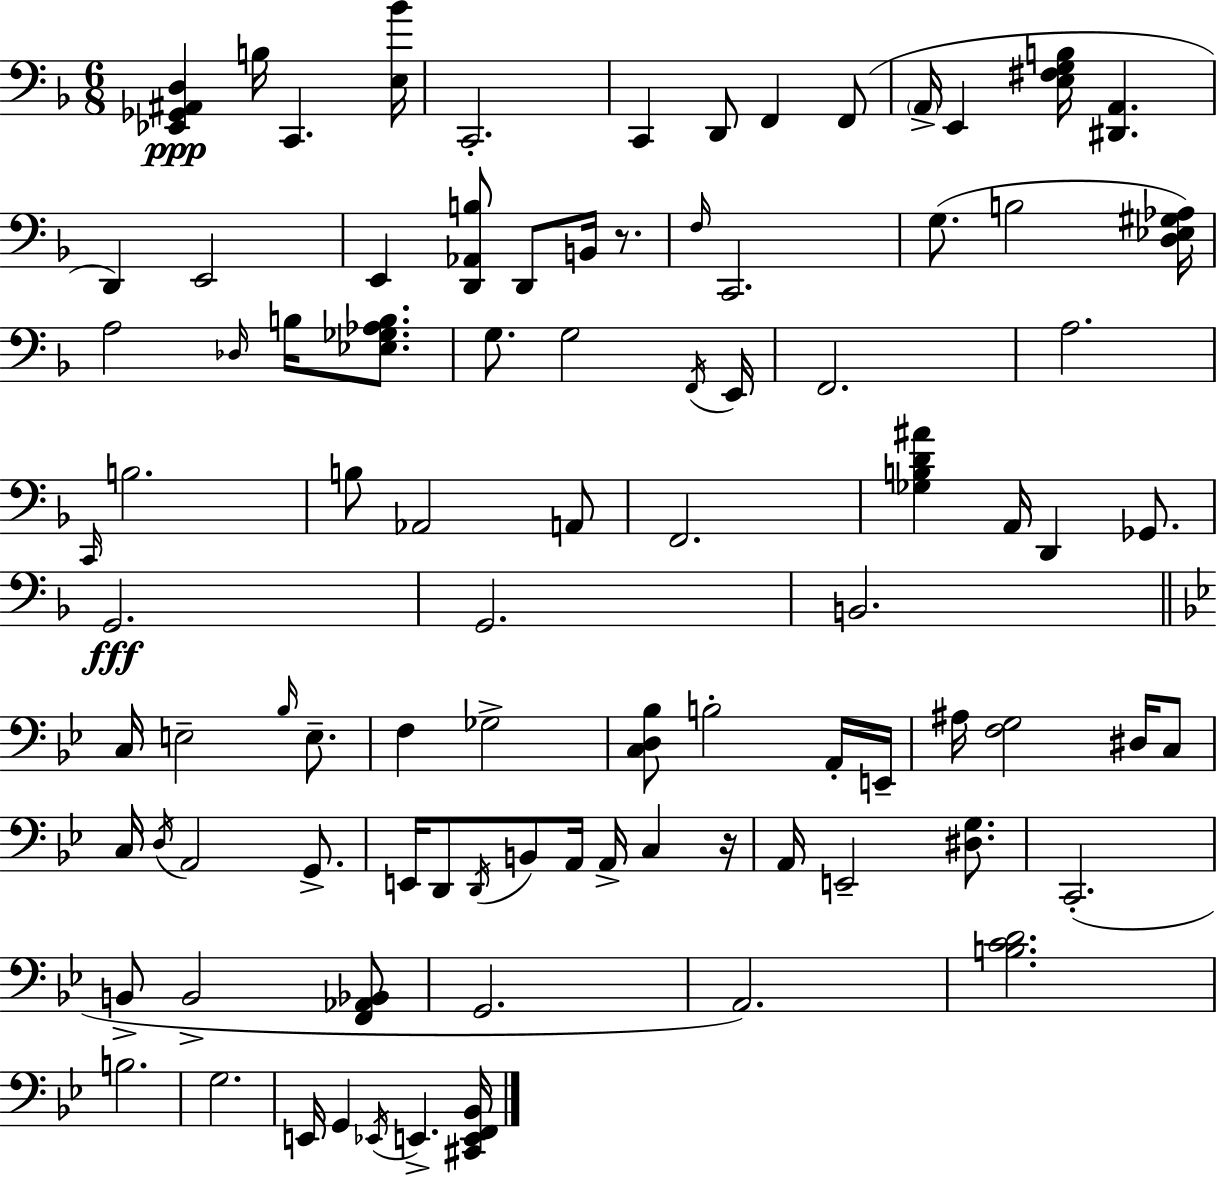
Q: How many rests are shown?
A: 2